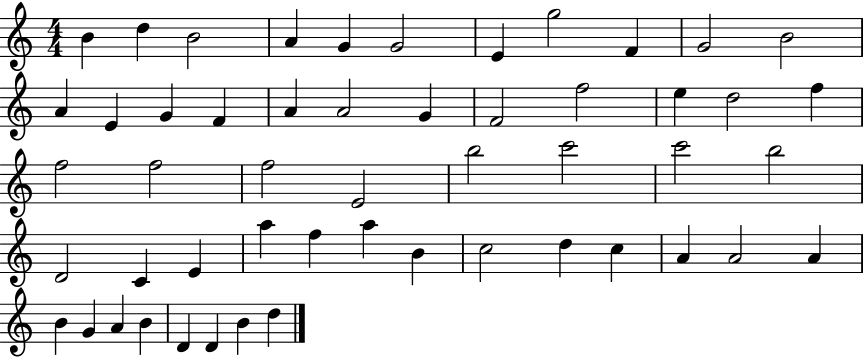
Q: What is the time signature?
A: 4/4